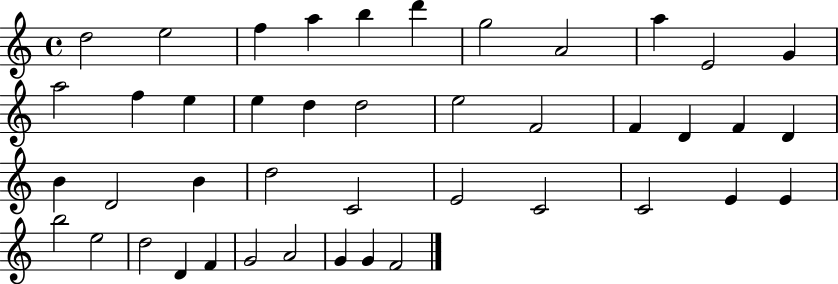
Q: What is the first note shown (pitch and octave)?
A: D5